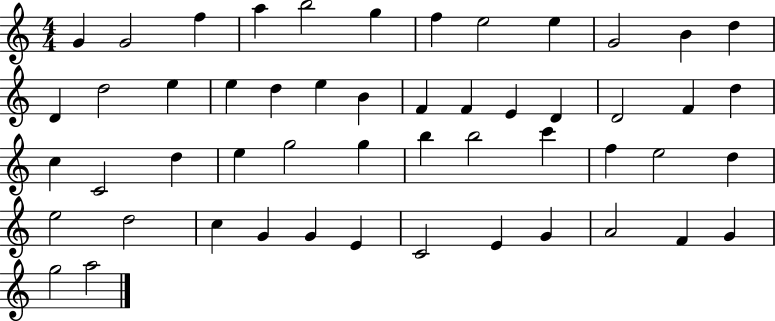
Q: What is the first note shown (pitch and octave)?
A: G4